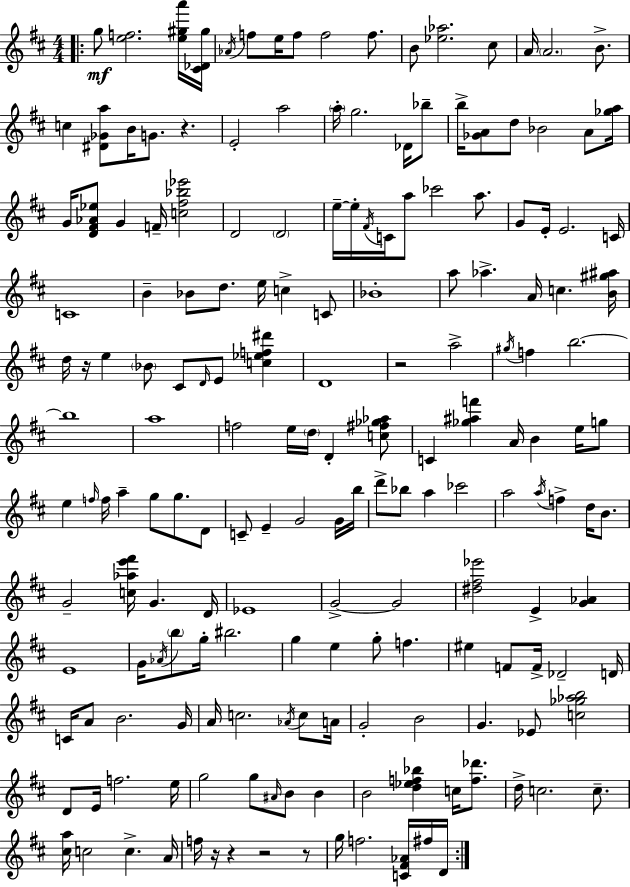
{
  \clef treble
  \numericTimeSignature
  \time 4/4
  \key d \major
  \repeat volta 2 { \bar ".|:" g''8\mf <e'' f''>2. <e'' gis'' a'''>16 <cis' des' gis''>16 | \acciaccatura { aes'16 } f''8 e''16 f''8 f''2 f''8. | b'8 <ees'' aes''>2. cis''8 | a'16 \parenthesize a'2. b'8.-> | \break c''4 <dis' ges' a''>8 b'16 g'8. r4. | e'2-. a''2 | \parenthesize a''16-. g''2. des'16 bes''8-- | b''16-> <ges' a'>8 d''8 bes'2 a'8 <ges'' a''>16 | \break g'16 <d' fis' aes' ees''>8 g'4 f'16-- <c'' fis'' bes'' ees'''>2 | d'2 \parenthesize d'2 | e''16--~ e''16-. \acciaccatura { fis'16 } c'16 a''8 ces'''2 a''8. | g'8 e'16-. e'2. c'16 | \break c'1 | b'4-- bes'8 d''8. e''16 c''4-> c'8 | bes'1-. | a''8 aes''4.-> a'16 c''4. <b' gis'' ais''>16 | \break d''16 r16 e''4 \parenthesize bes'8 cis'8 \grace { d'16 } e'8 <c'' ees'' f'' dis'''>4 | d'1 | r2 a''2-> | \acciaccatura { gis''16 } f''4 b''2.~ | \break b''1 | a''1 | f''2 e''16 \parenthesize d''16 d'4-. <c'' fis'' ges'' aes''>8 | c'4 <ges'' ais'' f'''>4 a'16 b'4 e''16 g''8 | \break e''4 \grace { f''16 } f''16 a''4-- g''8 g''8. d'8 | c'8-- e'4-- g'2 g'16 b''16 | d'''8-> bes''8 a''4 ces'''2 | a''2 \acciaccatura { a''16 } f''4-> d''16 b'8. | \break g'2-- <c'' aes'' e''' fis'''>16 g'4. d'16 | ees'1 | g'2->~ g'2 | <dis'' fis'' ees'''>2 e'4-> <g' aes'>4 | \break e'1 | g'16 \acciaccatura { aes'16 } \parenthesize b''8 g''16-. bis''2. | g''4 e''4 g''8-. f''4. | eis''4 f'8 f'16-> des'2-- d'16 | \break c'16 a'8 b'2. g'16 | a'16 c''2. \acciaccatura { aes'16 } c''8 a'16 | g'2-. b'2 | g'4. ees'8 <c'' ges'' aes'' b''>2 | \break d'8 e'16 f''2. e''16 | g''2 g''8 \grace { ais'16 } b'8 b'4 | b'2 <d'' ees'' f'' bes''>4 c''16 <f'' des'''>8. | d''16-> c''2. c''8.-- | \break <cis'' a''>16 c''2 c''4.-> a'16 | f''16 r16 r4 r2 r8 | g''16 f''2. <c' fis' aes'>16 fis''16 d'16 | }
}